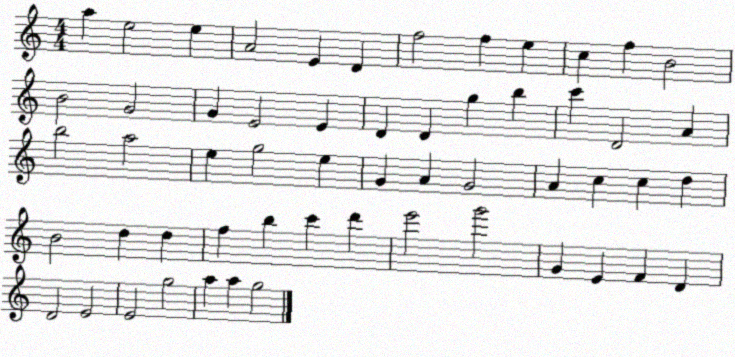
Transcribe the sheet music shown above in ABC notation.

X:1
T:
M:4/4
L:1/8
K:C
a2 e4 e2 | A4 E2 D2 | f4 f2 e2 | c2 f2 B4 |
B4 G4 | G2 E4 E2 | D2 D2 g2 b2 | c'2 D4 A2 |
b4 a4 | e2 g4 e2 | G2 A2 G4 | A2 c2 c2 d2 |
B4 d2 d2 | f2 b2 c'2 d'2 | e'4 g'4 | G2 E2 F2 D2 |
D4 E4 | E4 g4 | a2 a2 g4 |]